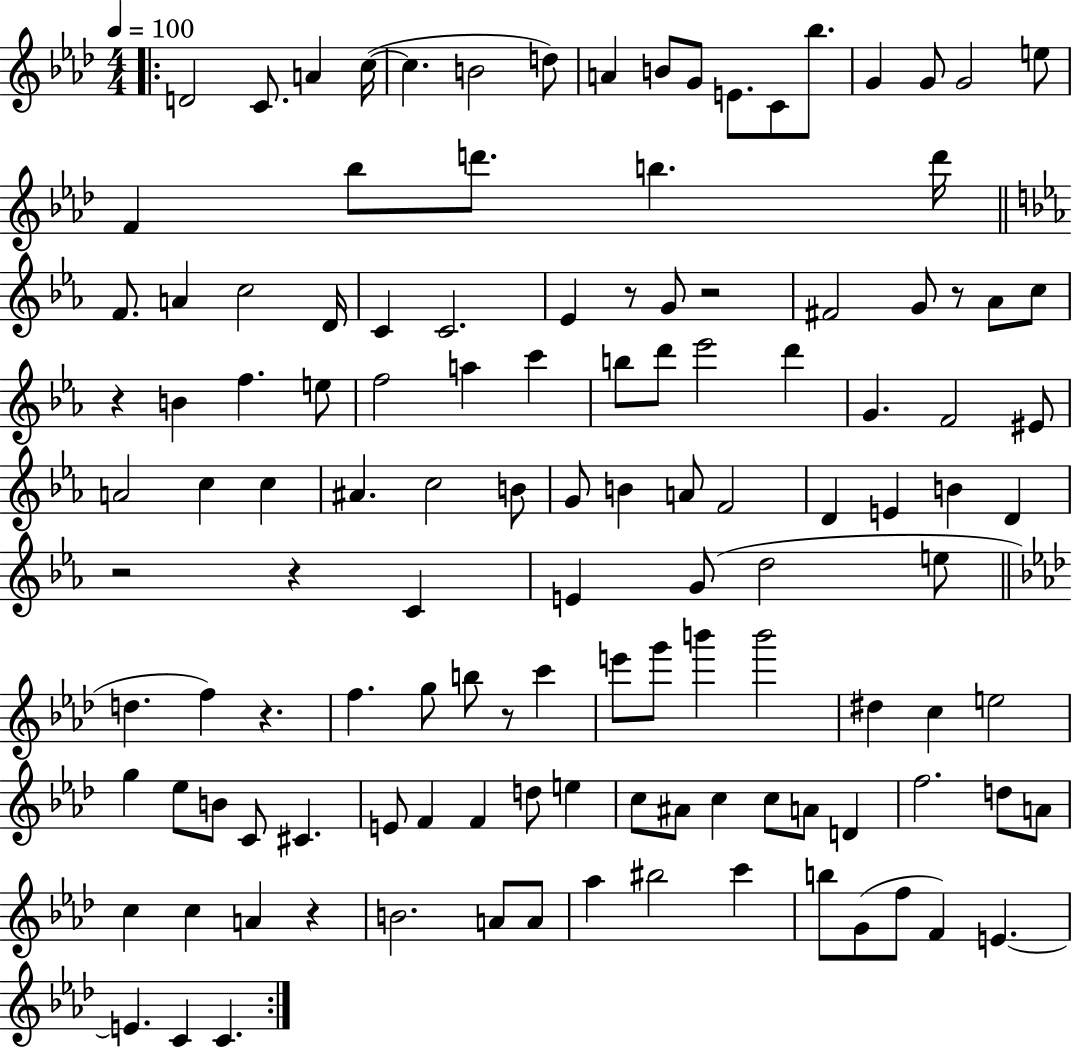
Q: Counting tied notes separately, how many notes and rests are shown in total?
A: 124